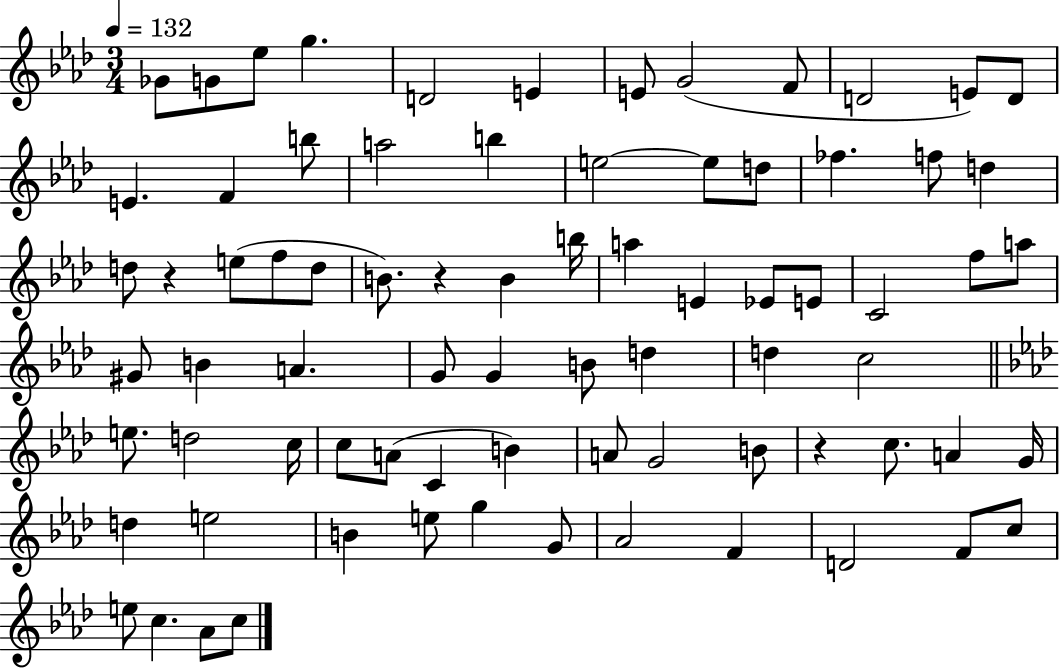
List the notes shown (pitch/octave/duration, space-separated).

Gb4/e G4/e Eb5/e G5/q. D4/h E4/q E4/e G4/h F4/e D4/h E4/e D4/e E4/q. F4/q B5/e A5/h B5/q E5/h E5/e D5/e Fb5/q. F5/e D5/q D5/e R/q E5/e F5/e D5/e B4/e. R/q B4/q B5/s A5/q E4/q Eb4/e E4/e C4/h F5/e A5/e G#4/e B4/q A4/q. G4/e G4/q B4/e D5/q D5/q C5/h E5/e. D5/h C5/s C5/e A4/e C4/q B4/q A4/e G4/h B4/e R/q C5/e. A4/q G4/s D5/q E5/h B4/q E5/e G5/q G4/e Ab4/h F4/q D4/h F4/e C5/e E5/e C5/q. Ab4/e C5/e